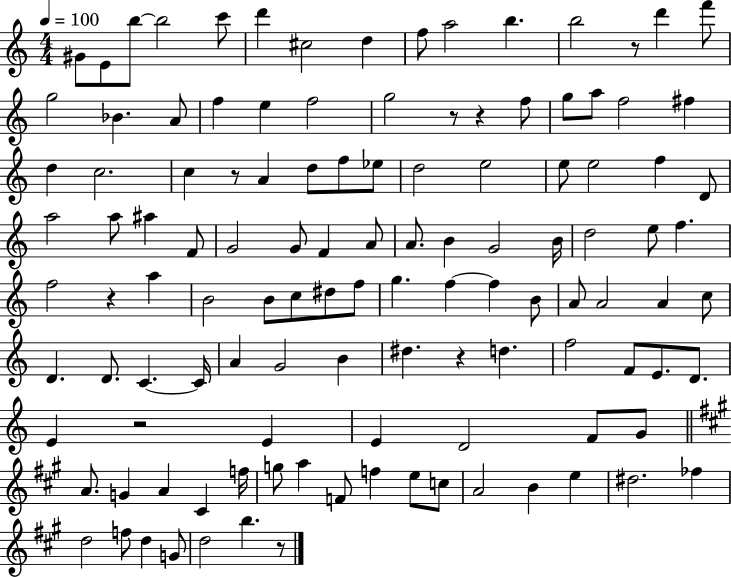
X:1
T:
M:4/4
L:1/8
Q:1/4=100
K:C
^G E b- b4 c' | d'2 ^c4 d2 | f a4 b3 | b4 z d'2 f' |
g4 _B3 A | f2 e2 f4 | g4 z z2 f | g a f4 ^f2 |
d2 c6 | c2 z A2 d f _e | d4 e4 | e e4 f2 D |
a4 a ^a2 F | G4 G F2 A | A3/2 B2 G4 B/2 | d4 e f3 |
f4 z2 a2 | B4 B c ^d f | g3 f2- f2 B | A A4 A2 c |
D3 D3/2 C3- C/2 | A2 G4 B2 | ^d3 z2 =d3 | f4 F E3/2 D3/2 |
E2 z4 E2 | E2 D4 F G ||
K:A
A3/2 =G2 A2 C2 =f/2 | =g a2 =F =f2 e =c | A4 B2 e2 | ^d6 _f2 |
d4 =f d2 =G | d4 b3 z |]